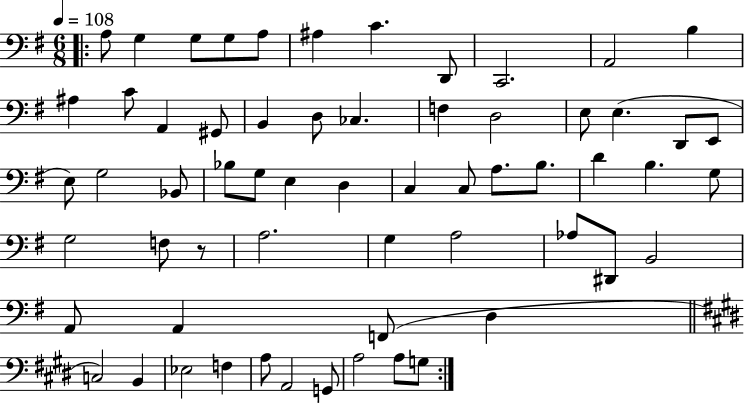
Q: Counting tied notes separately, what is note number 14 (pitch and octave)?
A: A2